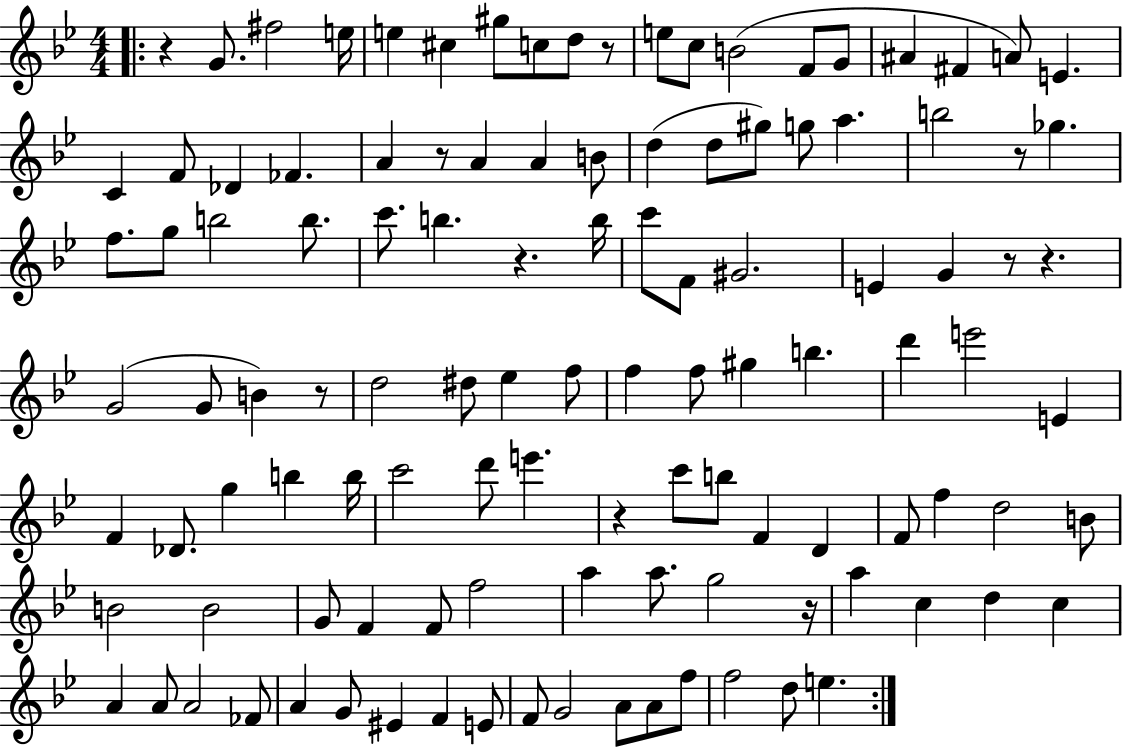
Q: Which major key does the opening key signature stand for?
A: Bb major